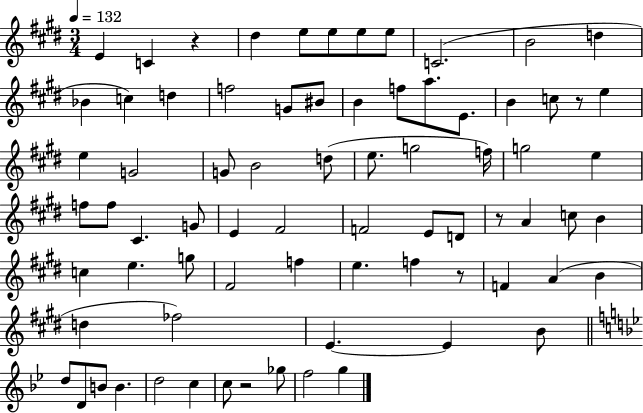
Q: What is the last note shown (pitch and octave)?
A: G5